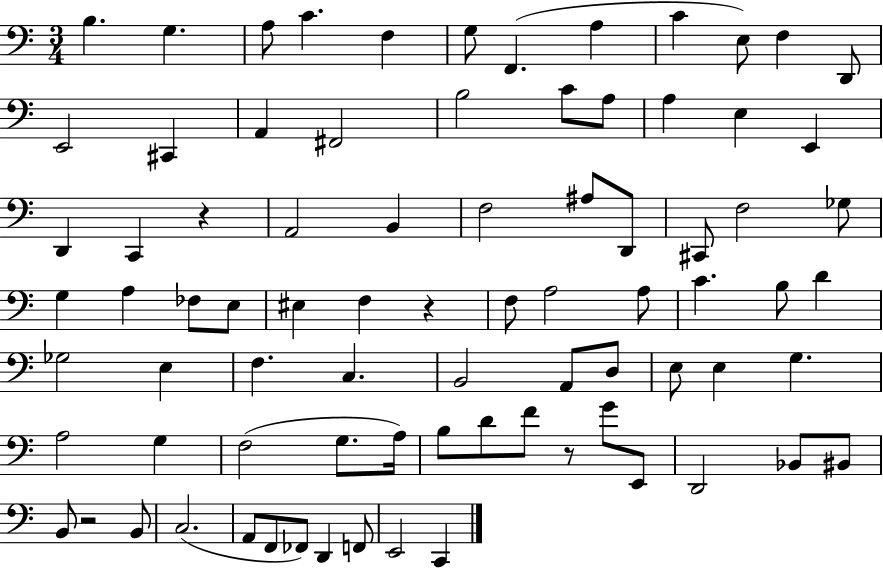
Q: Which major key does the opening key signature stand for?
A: C major